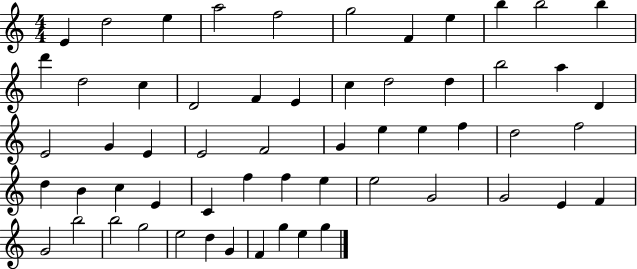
E4/q D5/h E5/q A5/h F5/h G5/h F4/q E5/q B5/q B5/h B5/q D6/q D5/h C5/q D4/h F4/q E4/q C5/q D5/h D5/q B5/h A5/q D4/q E4/h G4/q E4/q E4/h F4/h G4/q E5/q E5/q F5/q D5/h F5/h D5/q B4/q C5/q E4/q C4/q F5/q F5/q E5/q E5/h G4/h G4/h E4/q F4/q G4/h B5/h B5/h G5/h E5/h D5/q G4/q F4/q G5/q E5/q G5/q